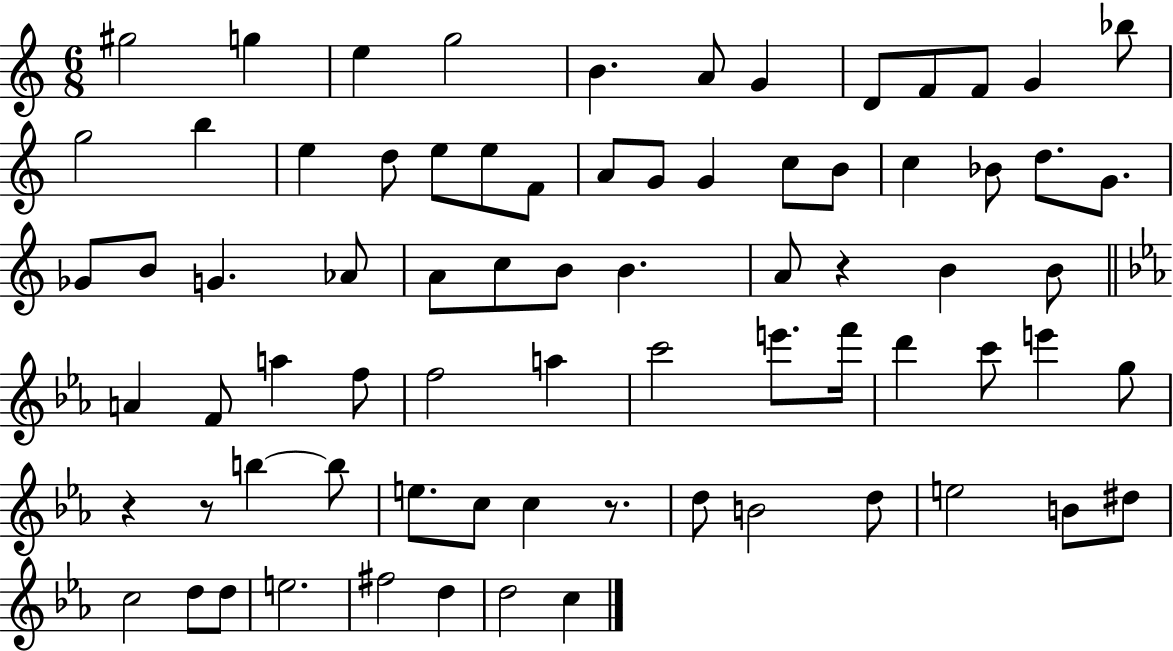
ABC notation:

X:1
T:
M:6/8
L:1/8
K:C
^g4 =g2 | e2 g4 | B3 A G2 | D F F G2 _b |
g4 b2 | e2 d e e F | A G G2 c B | c2 _B d3/2 G3/2 |
_G B =G3 _A | A c B B3 | A z2 B2 B ||
K:Cm
=A2 F =a2 f | f4 =a2 | c'4 =e'3/2 f'/2 | d'2 c' =e'2 g |
z2 z =b2- =b | =e3/2 c c2 z3/2 | d =B4 d | =e4 =B ^d |
c4 d d | =e6 | ^f4 d2 | d4 c2 |]